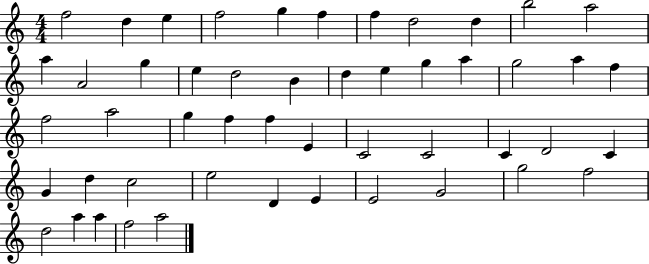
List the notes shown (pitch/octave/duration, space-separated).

F5/h D5/q E5/q F5/h G5/q F5/q F5/q D5/h D5/q B5/h A5/h A5/q A4/h G5/q E5/q D5/h B4/q D5/q E5/q G5/q A5/q G5/h A5/q F5/q F5/h A5/h G5/q F5/q F5/q E4/q C4/h C4/h C4/q D4/h C4/q G4/q D5/q C5/h E5/h D4/q E4/q E4/h G4/h G5/h F5/h D5/h A5/q A5/q F5/h A5/h